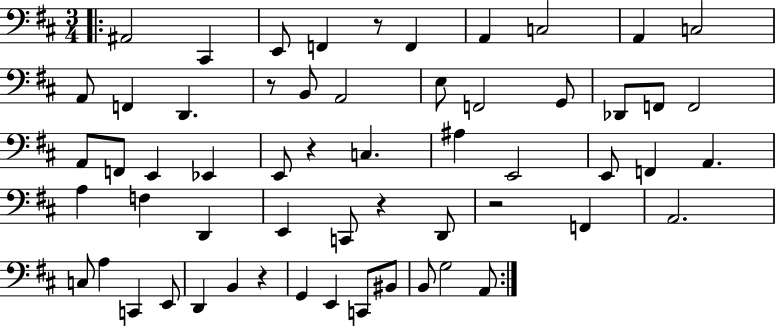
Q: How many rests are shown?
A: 6